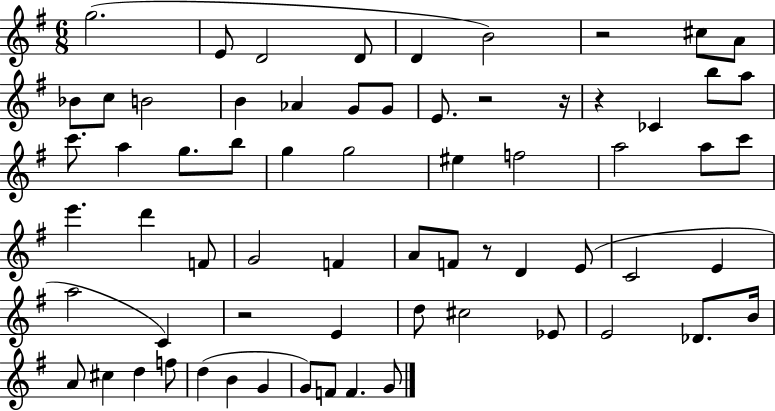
G5/h. E4/e D4/h D4/e D4/q B4/h R/h C#5/e A4/e Bb4/e C5/e B4/h B4/q Ab4/q G4/e G4/e E4/e. R/h R/s R/q Cb4/q B5/e A5/e C6/e. A5/q G5/e. B5/e G5/q G5/h E#5/q F5/h A5/h A5/e C6/e E6/q. D6/q F4/e G4/h F4/q A4/e F4/e R/e D4/q E4/e C4/h E4/q A5/h C4/q R/h E4/q D5/e C#5/h Eb4/e E4/h Db4/e. B4/s A4/e C#5/q D5/q F5/e D5/q B4/q G4/q G4/e F4/e F4/q. G4/e